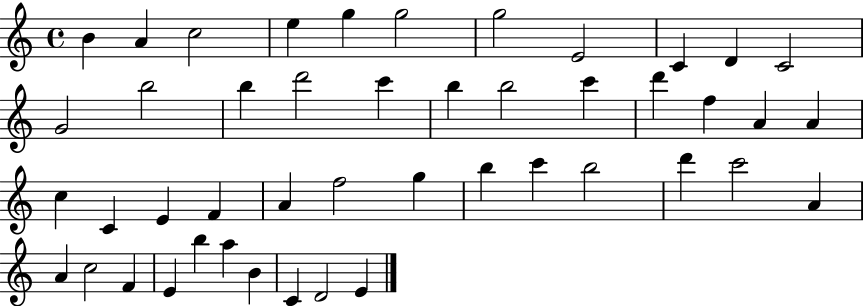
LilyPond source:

{
  \clef treble
  \time 4/4
  \defaultTimeSignature
  \key c \major
  b'4 a'4 c''2 | e''4 g''4 g''2 | g''2 e'2 | c'4 d'4 c'2 | \break g'2 b''2 | b''4 d'''2 c'''4 | b''4 b''2 c'''4 | d'''4 f''4 a'4 a'4 | \break c''4 c'4 e'4 f'4 | a'4 f''2 g''4 | b''4 c'''4 b''2 | d'''4 c'''2 a'4 | \break a'4 c''2 f'4 | e'4 b''4 a''4 b'4 | c'4 d'2 e'4 | \bar "|."
}